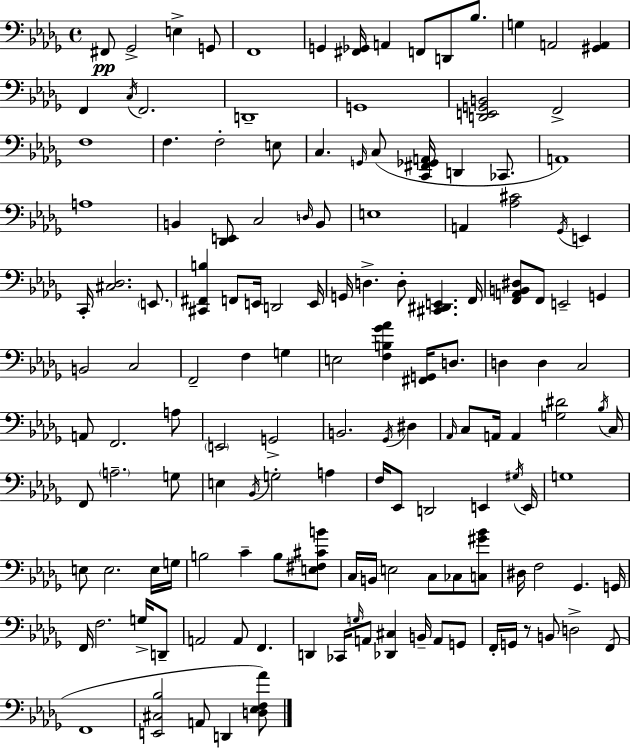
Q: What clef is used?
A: bass